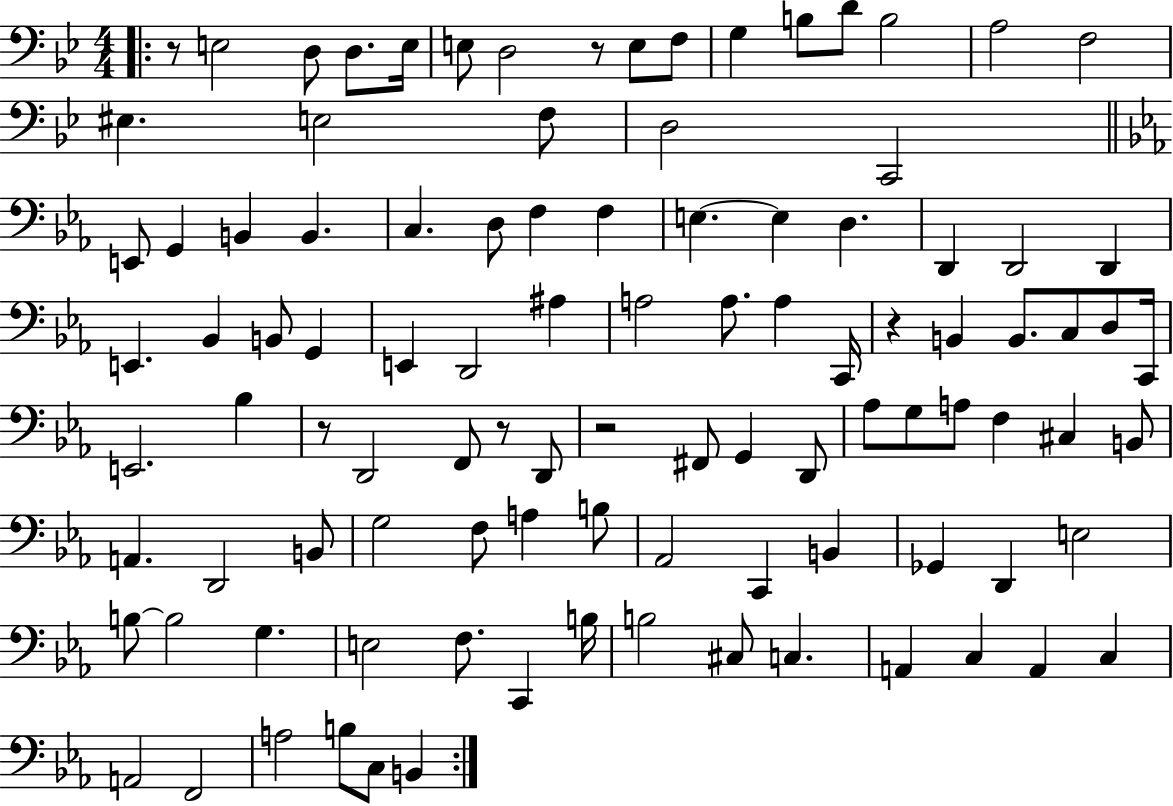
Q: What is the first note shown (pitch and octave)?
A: E3